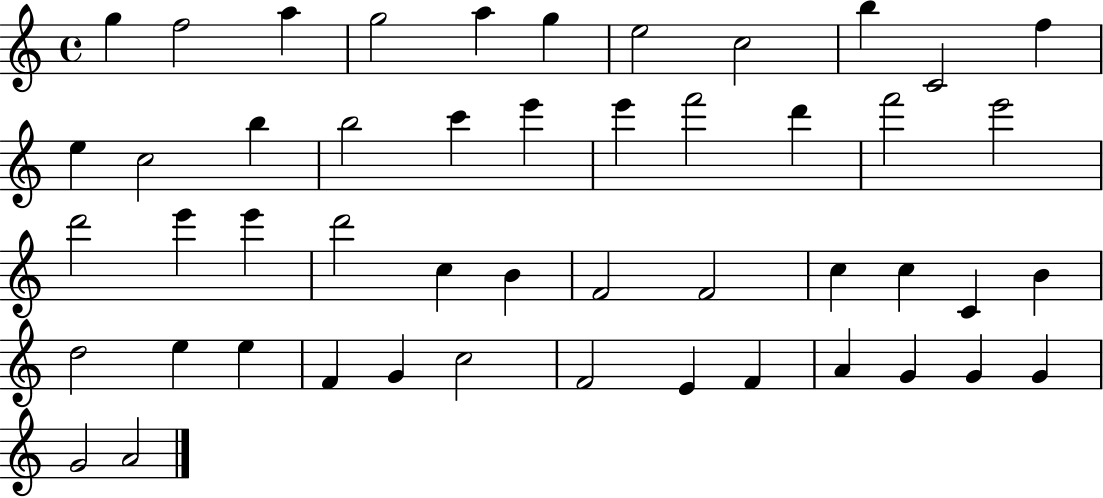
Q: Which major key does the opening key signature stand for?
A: C major